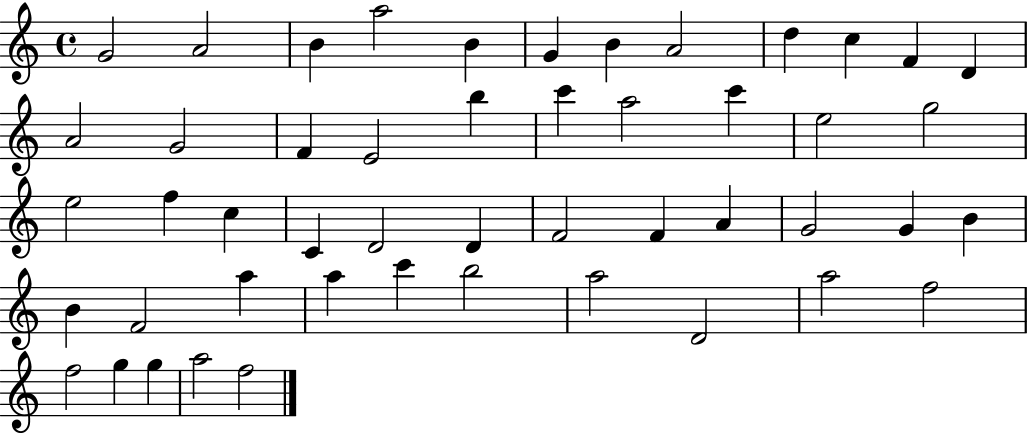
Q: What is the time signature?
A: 4/4